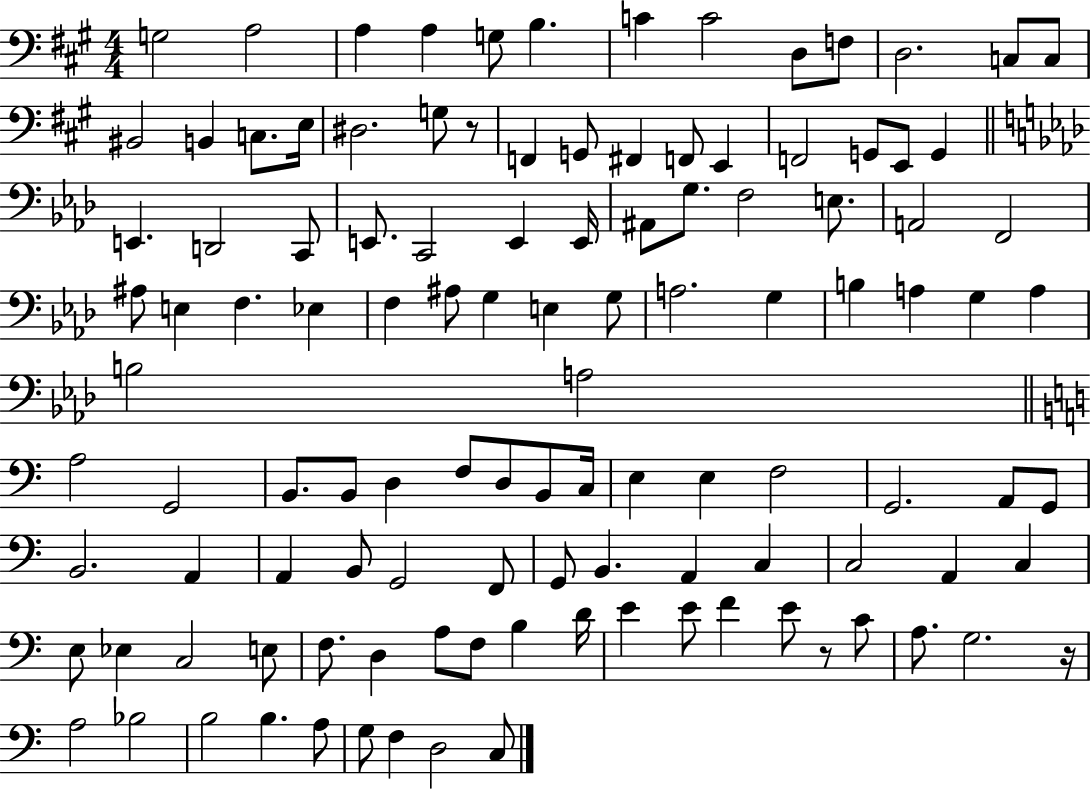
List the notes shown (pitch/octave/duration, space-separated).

G3/h A3/h A3/q A3/q G3/e B3/q. C4/q C4/h D3/e F3/e D3/h. C3/e C3/e B#2/h B2/q C3/e. E3/s D#3/h. G3/e R/e F2/q G2/e F#2/q F2/e E2/q F2/h G2/e E2/e G2/q E2/q. D2/h C2/e E2/e. C2/h E2/q E2/s A#2/e G3/e. F3/h E3/e. A2/h F2/h A#3/e E3/q F3/q. Eb3/q F3/q A#3/e G3/q E3/q G3/e A3/h. G3/q B3/q A3/q G3/q A3/q B3/h A3/h A3/h G2/h B2/e. B2/e D3/q F3/e D3/e B2/e C3/s E3/q E3/q F3/h G2/h. A2/e G2/e B2/h. A2/q A2/q B2/e G2/h F2/e G2/e B2/q. A2/q C3/q C3/h A2/q C3/q E3/e Eb3/q C3/h E3/e F3/e. D3/q A3/e F3/e B3/q D4/s E4/q E4/e F4/q E4/e R/e C4/e A3/e. G3/h. R/s A3/h Bb3/h B3/h B3/q. A3/e G3/e F3/q D3/h C3/e